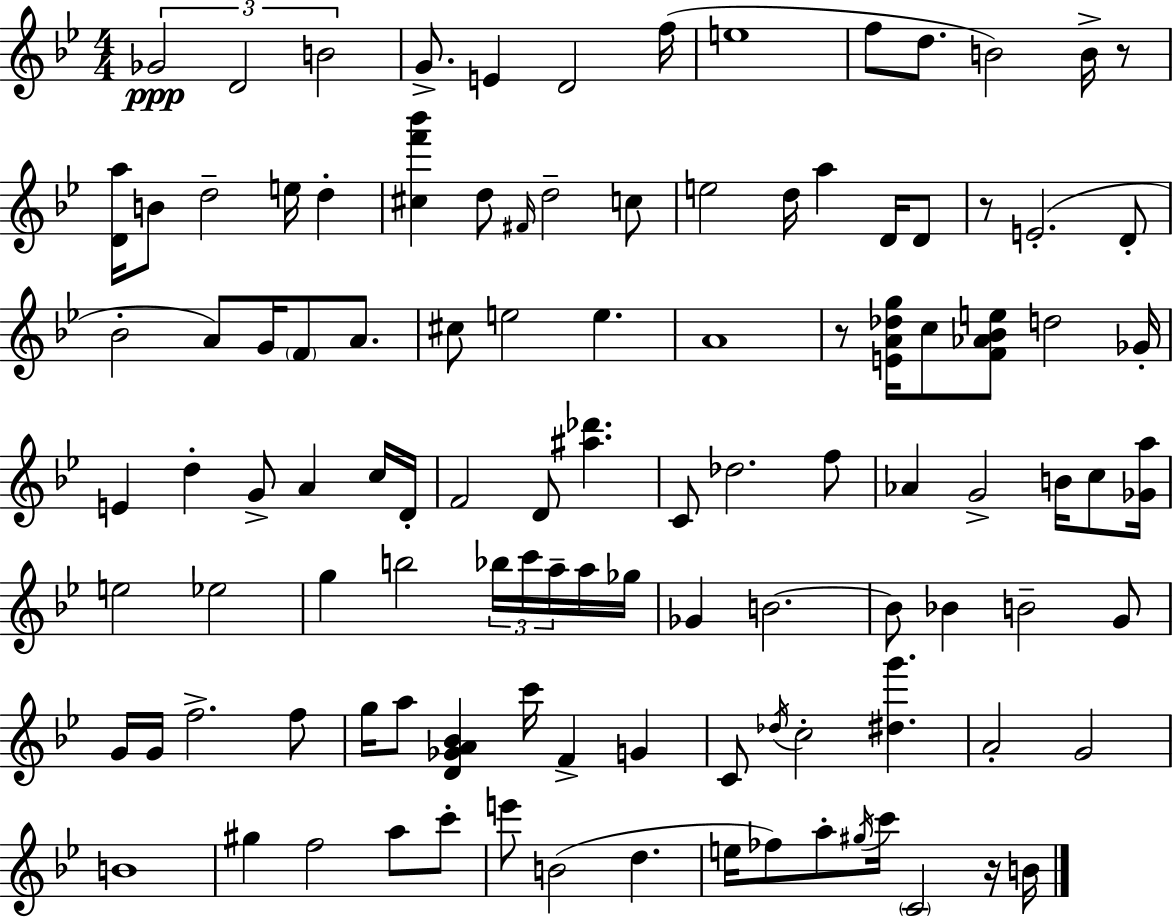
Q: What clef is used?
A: treble